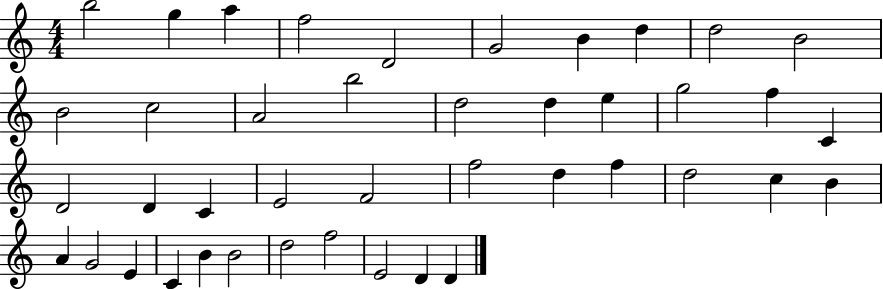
{
  \clef treble
  \numericTimeSignature
  \time 4/4
  \key c \major
  b''2 g''4 a''4 | f''2 d'2 | g'2 b'4 d''4 | d''2 b'2 | \break b'2 c''2 | a'2 b''2 | d''2 d''4 e''4 | g''2 f''4 c'4 | \break d'2 d'4 c'4 | e'2 f'2 | f''2 d''4 f''4 | d''2 c''4 b'4 | \break a'4 g'2 e'4 | c'4 b'4 b'2 | d''2 f''2 | e'2 d'4 d'4 | \break \bar "|."
}